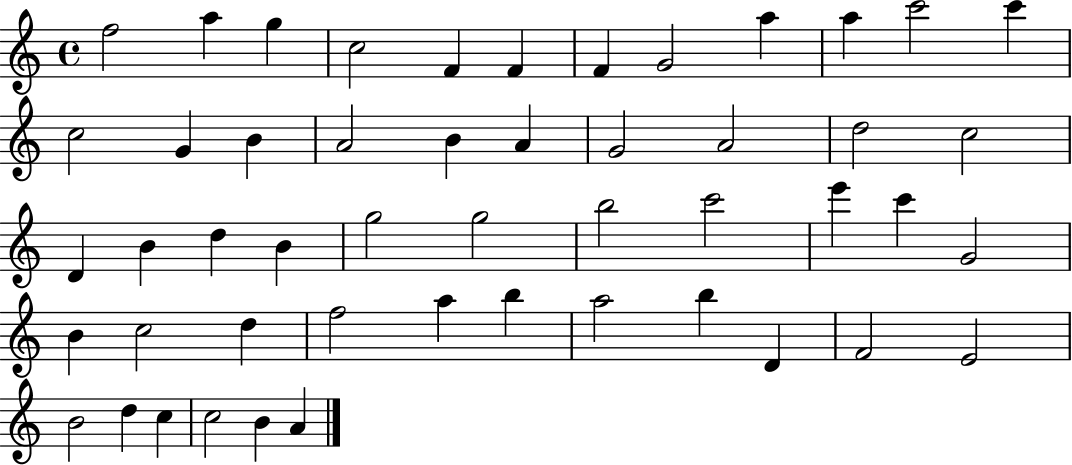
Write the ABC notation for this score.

X:1
T:
M:C
L:1/8
K:C
f4 a2 g2 | c4 F2 F2 | F2 G4 a2 | a2 c'4 c'2 |
c4 G2 B2 | A4 B2 A2 | G4 A4 | d4 c4 |
D2 B2 d2 B2 | g4 g4 | b4 c'4 | e'2 c'2 G4 |
B2 c4 d2 | f4 a2 b2 | a4 b2 D2 | F4 E4 |
B4 d2 c2 | c4 B2 A2 |]